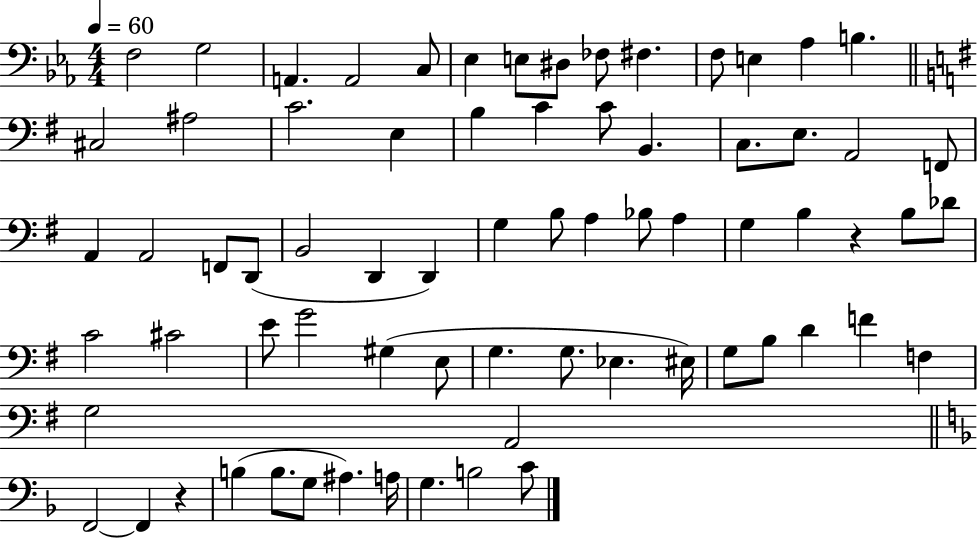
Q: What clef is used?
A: bass